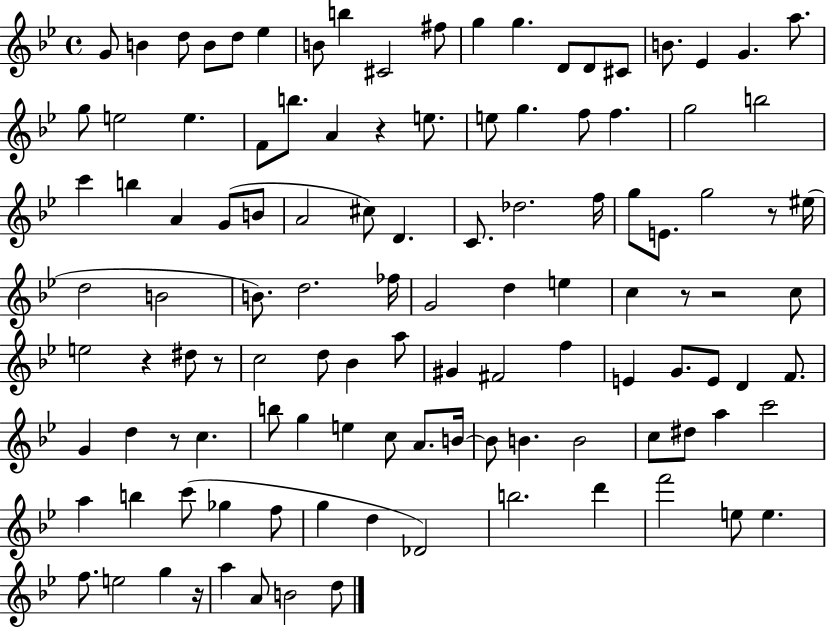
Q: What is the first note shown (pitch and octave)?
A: G4